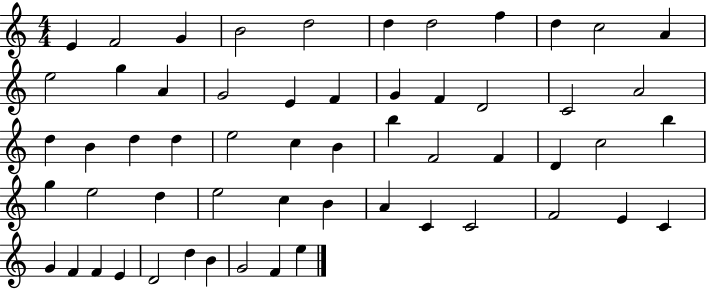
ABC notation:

X:1
T:
M:4/4
L:1/8
K:C
E2 F4 G2 | B4 d4 | d2 d4 f2 | d2 c4 A2 |
e4 g2 A2 | G4 E2 F2 | G2 F2 D4 | C4 A4 |
d2 B2 d2 d2 | e4 c2 B2 | b2 F4 F2 | D2 c4 b2 |
g2 e4 d2 | e4 c2 B2 | A2 C2 C4 | F4 E2 C2 |
G2 F2 F2 E2 | D4 d2 B2 | G4 F2 e2 |]